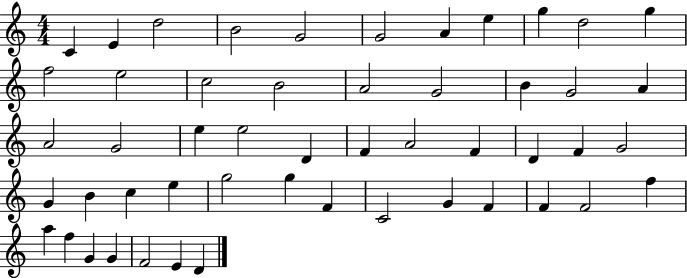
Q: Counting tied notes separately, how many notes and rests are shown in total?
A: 51